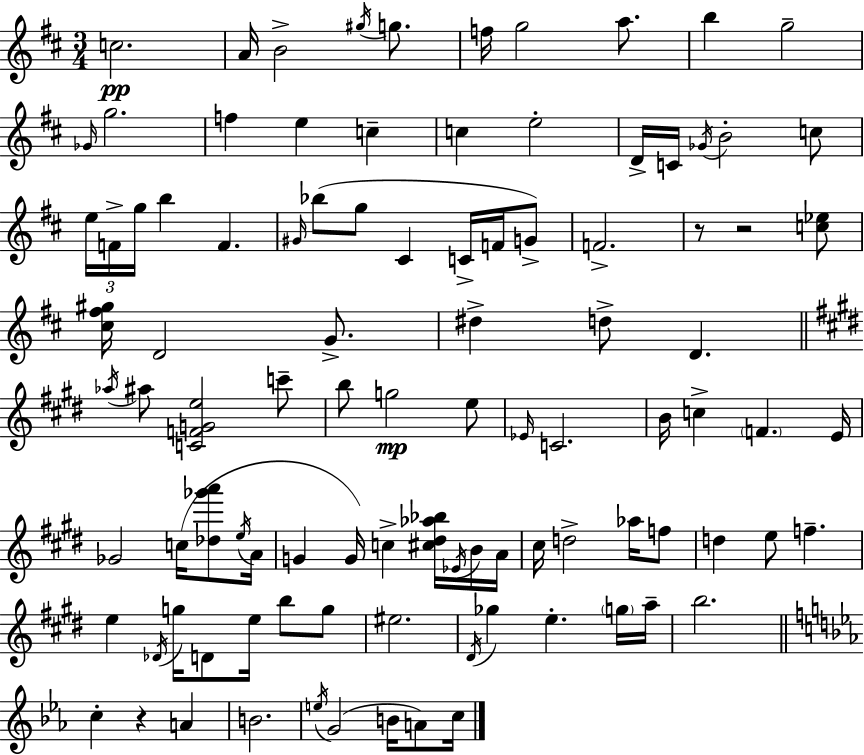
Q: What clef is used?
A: treble